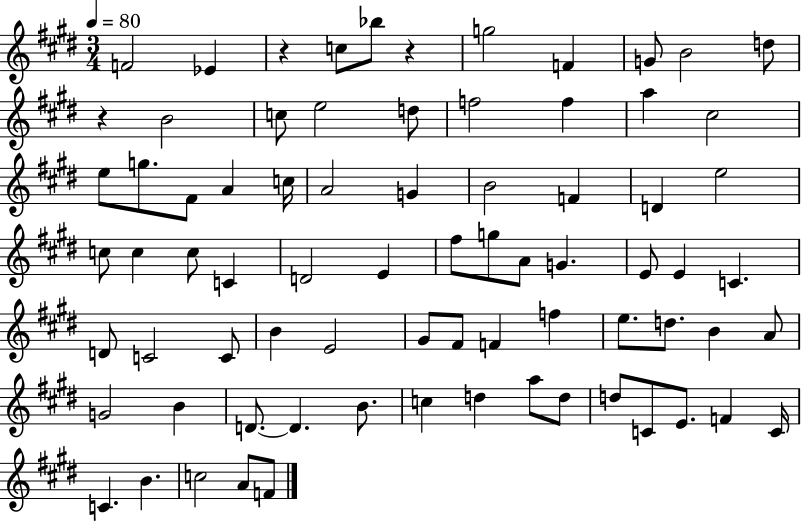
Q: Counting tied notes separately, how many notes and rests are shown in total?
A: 76